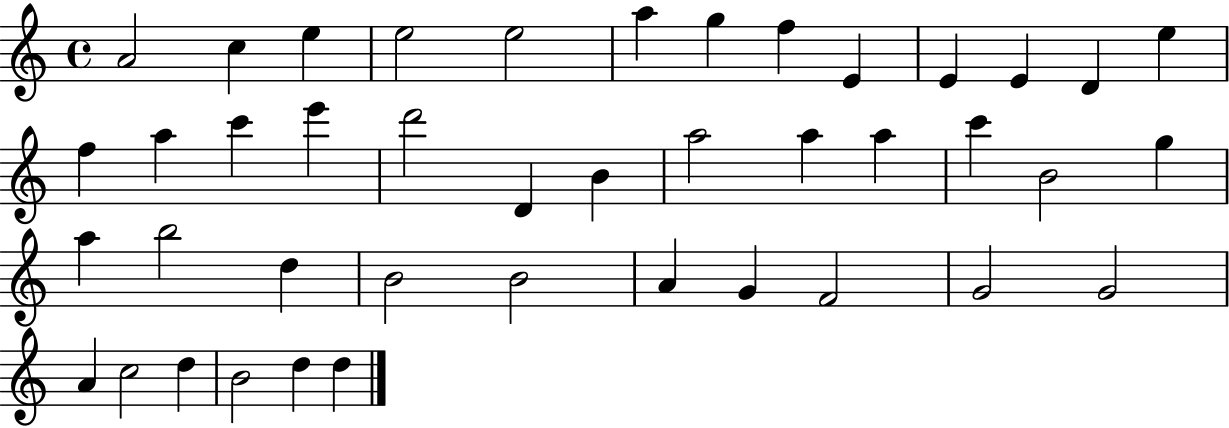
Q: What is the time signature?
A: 4/4